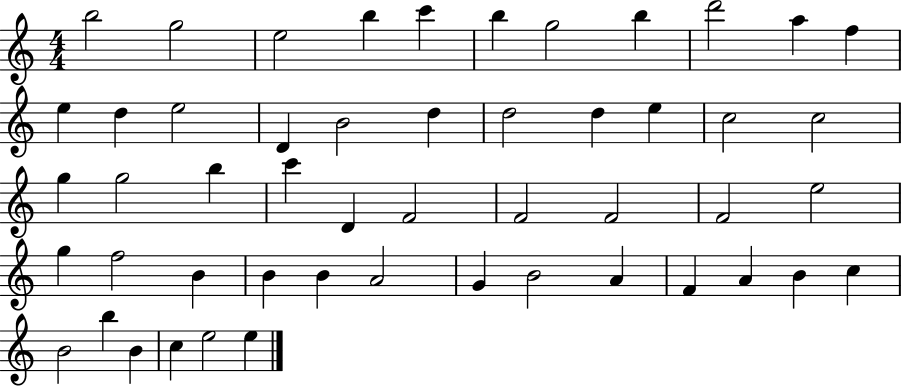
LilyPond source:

{
  \clef treble
  \numericTimeSignature
  \time 4/4
  \key c \major
  b''2 g''2 | e''2 b''4 c'''4 | b''4 g''2 b''4 | d'''2 a''4 f''4 | \break e''4 d''4 e''2 | d'4 b'2 d''4 | d''2 d''4 e''4 | c''2 c''2 | \break g''4 g''2 b''4 | c'''4 d'4 f'2 | f'2 f'2 | f'2 e''2 | \break g''4 f''2 b'4 | b'4 b'4 a'2 | g'4 b'2 a'4 | f'4 a'4 b'4 c''4 | \break b'2 b''4 b'4 | c''4 e''2 e''4 | \bar "|."
}